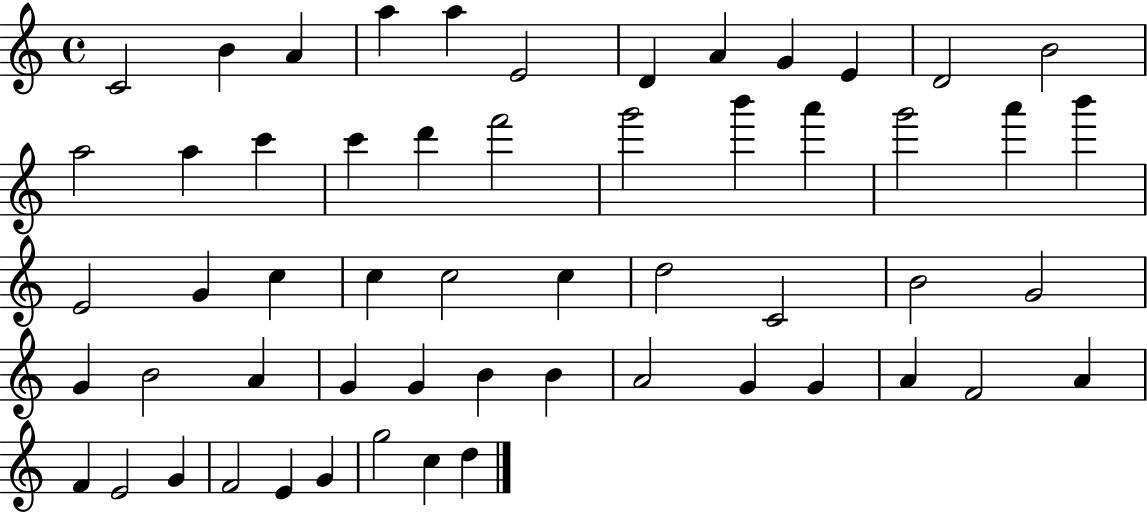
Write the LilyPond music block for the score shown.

{
  \clef treble
  \time 4/4
  \defaultTimeSignature
  \key c \major
  c'2 b'4 a'4 | a''4 a''4 e'2 | d'4 a'4 g'4 e'4 | d'2 b'2 | \break a''2 a''4 c'''4 | c'''4 d'''4 f'''2 | g'''2 b'''4 a'''4 | g'''2 a'''4 b'''4 | \break e'2 g'4 c''4 | c''4 c''2 c''4 | d''2 c'2 | b'2 g'2 | \break g'4 b'2 a'4 | g'4 g'4 b'4 b'4 | a'2 g'4 g'4 | a'4 f'2 a'4 | \break f'4 e'2 g'4 | f'2 e'4 g'4 | g''2 c''4 d''4 | \bar "|."
}